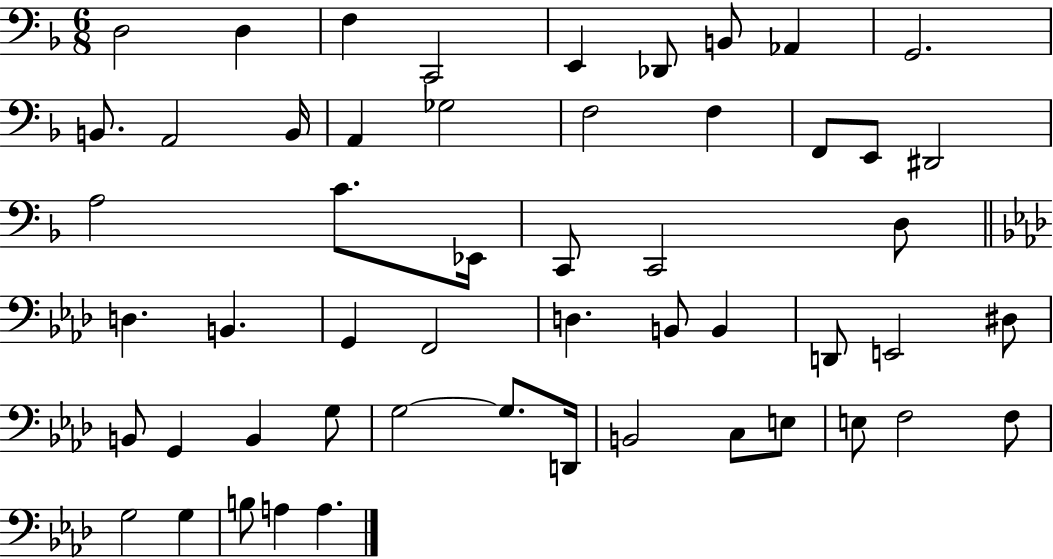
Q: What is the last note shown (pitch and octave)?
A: A3